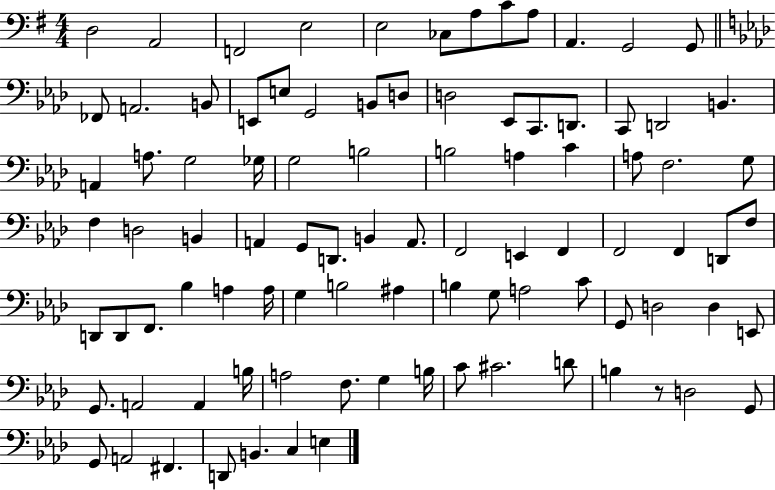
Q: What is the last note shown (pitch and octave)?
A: E3